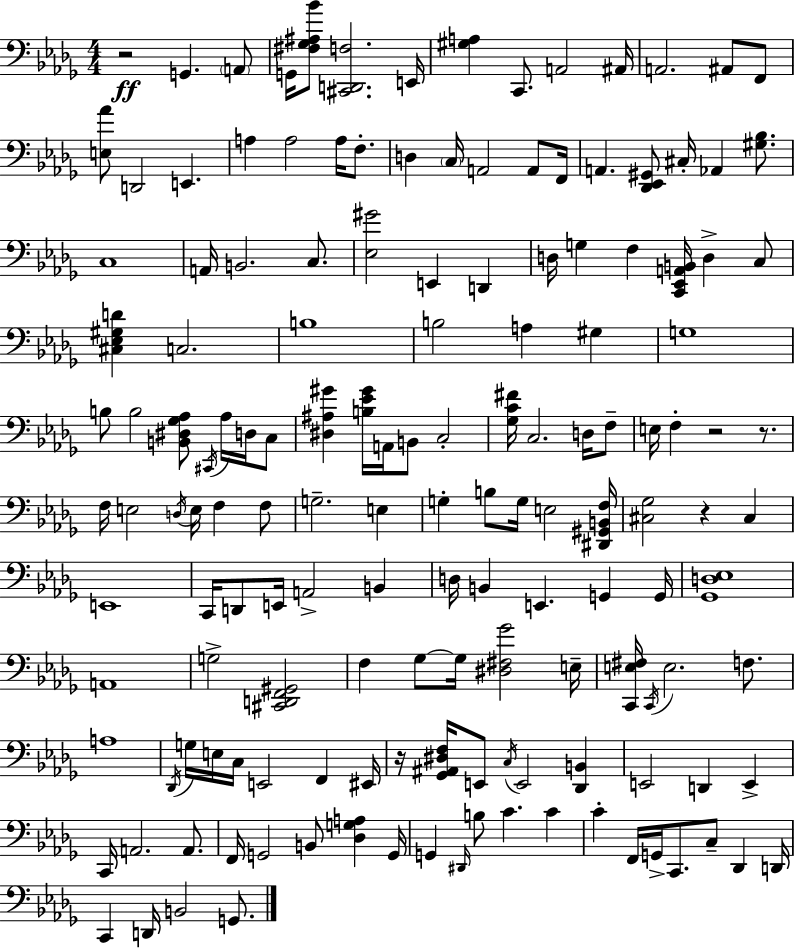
{
  \clef bass
  \numericTimeSignature
  \time 4/4
  \key bes \minor
  r2\ff g,4. \parenthesize a,8 | g,16 <fis ges ais bes'>8 <cis, d, f>2. e,16 | <gis a>4 c,8. a,2 ais,16 | a,2. ais,8 f,8 | \break <e aes'>8 d,2 e,4. | a4 a2 a16 f8.-. | d4 \parenthesize c16 a,2 a,8 f,16 | a,4. <des, ees, gis,>8 cis16-. aes,4 <gis bes>8. | \break c1 | a,16 b,2. c8. | <ees gis'>2 e,4 d,4 | d16 g4 f4 <c, ees, a, b,>16 d4-> c8 | \break <cis ees gis d'>4 c2. | b1 | b2 a4 gis4 | g1 | \break b8 b2 <b, dis ges aes>8 \acciaccatura { cis,16 } aes16 d16 c8 | <dis ais gis'>4 <b ees' gis'>16 a,16 b,8 c2-. | <ges c' fis'>16 c2. d16 f8-- | e16 f4-. r2 r8. | \break f16 e2 \acciaccatura { d16 } e16 f4 f8 | g2.-- e4 | g4-. b8 g16 e2 <dis, gis, b, f>16 | <cis ges>2 r4 cis4 | \break e,1 | c,16 d,8 e,16 a,2-> b,4 | d16 b,4 e,4. g,4 g,16 | <ges, d ees>1 | \break a,1 | g2-> <cis, d, f, gis,>2 | f4 ges8~ ges16 <dis fis ges'>2 e16-- | <c, e fis>16 \acciaccatura { c,16 } e2. f8. | \break a1 | \acciaccatura { des,16 } g16 e16 c16 e,2 f,4 eis,16 | r16 <ges, ais, dis f>16 e,8 \acciaccatura { c16 } e,2 <des, b,>4 | e,2 d,4 e,4-> | \break c,16 a,2. a,8. | f,16 g,2 b,8 <des g a>4 g,16 | g,4 \grace { dis,16 } b8 c'4. c'4 | c'4-. f,16 g,16-> c,8. c8-- des,4 d,16 | \break c,4 d,16 b,2 g,8. | \bar "|."
}